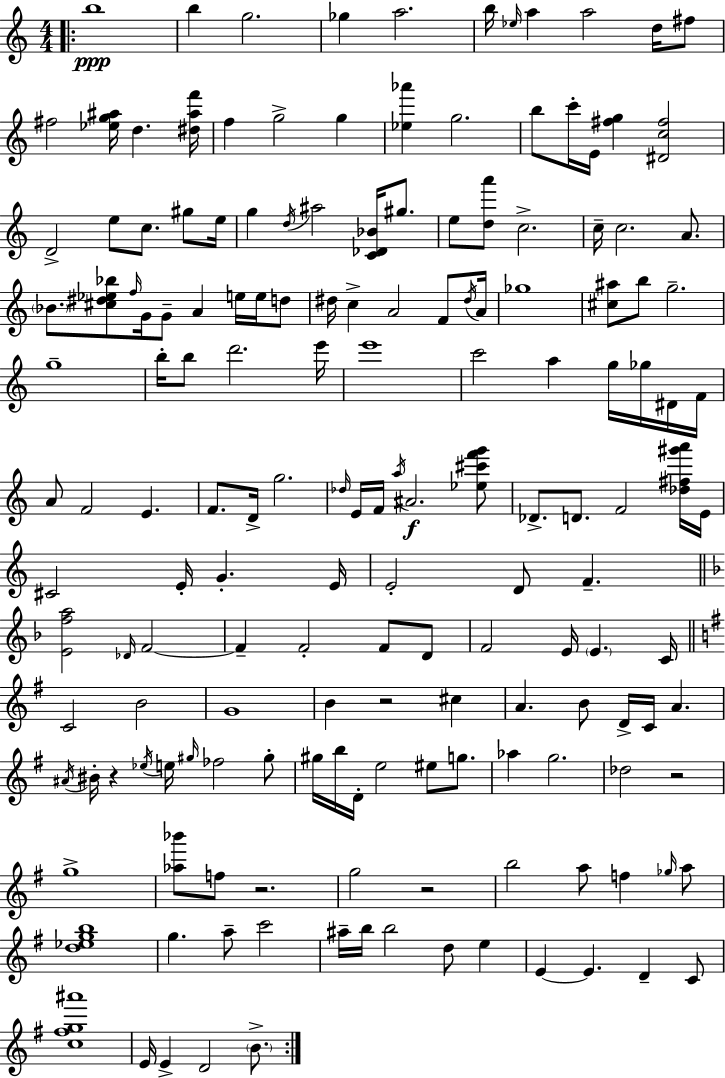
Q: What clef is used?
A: treble